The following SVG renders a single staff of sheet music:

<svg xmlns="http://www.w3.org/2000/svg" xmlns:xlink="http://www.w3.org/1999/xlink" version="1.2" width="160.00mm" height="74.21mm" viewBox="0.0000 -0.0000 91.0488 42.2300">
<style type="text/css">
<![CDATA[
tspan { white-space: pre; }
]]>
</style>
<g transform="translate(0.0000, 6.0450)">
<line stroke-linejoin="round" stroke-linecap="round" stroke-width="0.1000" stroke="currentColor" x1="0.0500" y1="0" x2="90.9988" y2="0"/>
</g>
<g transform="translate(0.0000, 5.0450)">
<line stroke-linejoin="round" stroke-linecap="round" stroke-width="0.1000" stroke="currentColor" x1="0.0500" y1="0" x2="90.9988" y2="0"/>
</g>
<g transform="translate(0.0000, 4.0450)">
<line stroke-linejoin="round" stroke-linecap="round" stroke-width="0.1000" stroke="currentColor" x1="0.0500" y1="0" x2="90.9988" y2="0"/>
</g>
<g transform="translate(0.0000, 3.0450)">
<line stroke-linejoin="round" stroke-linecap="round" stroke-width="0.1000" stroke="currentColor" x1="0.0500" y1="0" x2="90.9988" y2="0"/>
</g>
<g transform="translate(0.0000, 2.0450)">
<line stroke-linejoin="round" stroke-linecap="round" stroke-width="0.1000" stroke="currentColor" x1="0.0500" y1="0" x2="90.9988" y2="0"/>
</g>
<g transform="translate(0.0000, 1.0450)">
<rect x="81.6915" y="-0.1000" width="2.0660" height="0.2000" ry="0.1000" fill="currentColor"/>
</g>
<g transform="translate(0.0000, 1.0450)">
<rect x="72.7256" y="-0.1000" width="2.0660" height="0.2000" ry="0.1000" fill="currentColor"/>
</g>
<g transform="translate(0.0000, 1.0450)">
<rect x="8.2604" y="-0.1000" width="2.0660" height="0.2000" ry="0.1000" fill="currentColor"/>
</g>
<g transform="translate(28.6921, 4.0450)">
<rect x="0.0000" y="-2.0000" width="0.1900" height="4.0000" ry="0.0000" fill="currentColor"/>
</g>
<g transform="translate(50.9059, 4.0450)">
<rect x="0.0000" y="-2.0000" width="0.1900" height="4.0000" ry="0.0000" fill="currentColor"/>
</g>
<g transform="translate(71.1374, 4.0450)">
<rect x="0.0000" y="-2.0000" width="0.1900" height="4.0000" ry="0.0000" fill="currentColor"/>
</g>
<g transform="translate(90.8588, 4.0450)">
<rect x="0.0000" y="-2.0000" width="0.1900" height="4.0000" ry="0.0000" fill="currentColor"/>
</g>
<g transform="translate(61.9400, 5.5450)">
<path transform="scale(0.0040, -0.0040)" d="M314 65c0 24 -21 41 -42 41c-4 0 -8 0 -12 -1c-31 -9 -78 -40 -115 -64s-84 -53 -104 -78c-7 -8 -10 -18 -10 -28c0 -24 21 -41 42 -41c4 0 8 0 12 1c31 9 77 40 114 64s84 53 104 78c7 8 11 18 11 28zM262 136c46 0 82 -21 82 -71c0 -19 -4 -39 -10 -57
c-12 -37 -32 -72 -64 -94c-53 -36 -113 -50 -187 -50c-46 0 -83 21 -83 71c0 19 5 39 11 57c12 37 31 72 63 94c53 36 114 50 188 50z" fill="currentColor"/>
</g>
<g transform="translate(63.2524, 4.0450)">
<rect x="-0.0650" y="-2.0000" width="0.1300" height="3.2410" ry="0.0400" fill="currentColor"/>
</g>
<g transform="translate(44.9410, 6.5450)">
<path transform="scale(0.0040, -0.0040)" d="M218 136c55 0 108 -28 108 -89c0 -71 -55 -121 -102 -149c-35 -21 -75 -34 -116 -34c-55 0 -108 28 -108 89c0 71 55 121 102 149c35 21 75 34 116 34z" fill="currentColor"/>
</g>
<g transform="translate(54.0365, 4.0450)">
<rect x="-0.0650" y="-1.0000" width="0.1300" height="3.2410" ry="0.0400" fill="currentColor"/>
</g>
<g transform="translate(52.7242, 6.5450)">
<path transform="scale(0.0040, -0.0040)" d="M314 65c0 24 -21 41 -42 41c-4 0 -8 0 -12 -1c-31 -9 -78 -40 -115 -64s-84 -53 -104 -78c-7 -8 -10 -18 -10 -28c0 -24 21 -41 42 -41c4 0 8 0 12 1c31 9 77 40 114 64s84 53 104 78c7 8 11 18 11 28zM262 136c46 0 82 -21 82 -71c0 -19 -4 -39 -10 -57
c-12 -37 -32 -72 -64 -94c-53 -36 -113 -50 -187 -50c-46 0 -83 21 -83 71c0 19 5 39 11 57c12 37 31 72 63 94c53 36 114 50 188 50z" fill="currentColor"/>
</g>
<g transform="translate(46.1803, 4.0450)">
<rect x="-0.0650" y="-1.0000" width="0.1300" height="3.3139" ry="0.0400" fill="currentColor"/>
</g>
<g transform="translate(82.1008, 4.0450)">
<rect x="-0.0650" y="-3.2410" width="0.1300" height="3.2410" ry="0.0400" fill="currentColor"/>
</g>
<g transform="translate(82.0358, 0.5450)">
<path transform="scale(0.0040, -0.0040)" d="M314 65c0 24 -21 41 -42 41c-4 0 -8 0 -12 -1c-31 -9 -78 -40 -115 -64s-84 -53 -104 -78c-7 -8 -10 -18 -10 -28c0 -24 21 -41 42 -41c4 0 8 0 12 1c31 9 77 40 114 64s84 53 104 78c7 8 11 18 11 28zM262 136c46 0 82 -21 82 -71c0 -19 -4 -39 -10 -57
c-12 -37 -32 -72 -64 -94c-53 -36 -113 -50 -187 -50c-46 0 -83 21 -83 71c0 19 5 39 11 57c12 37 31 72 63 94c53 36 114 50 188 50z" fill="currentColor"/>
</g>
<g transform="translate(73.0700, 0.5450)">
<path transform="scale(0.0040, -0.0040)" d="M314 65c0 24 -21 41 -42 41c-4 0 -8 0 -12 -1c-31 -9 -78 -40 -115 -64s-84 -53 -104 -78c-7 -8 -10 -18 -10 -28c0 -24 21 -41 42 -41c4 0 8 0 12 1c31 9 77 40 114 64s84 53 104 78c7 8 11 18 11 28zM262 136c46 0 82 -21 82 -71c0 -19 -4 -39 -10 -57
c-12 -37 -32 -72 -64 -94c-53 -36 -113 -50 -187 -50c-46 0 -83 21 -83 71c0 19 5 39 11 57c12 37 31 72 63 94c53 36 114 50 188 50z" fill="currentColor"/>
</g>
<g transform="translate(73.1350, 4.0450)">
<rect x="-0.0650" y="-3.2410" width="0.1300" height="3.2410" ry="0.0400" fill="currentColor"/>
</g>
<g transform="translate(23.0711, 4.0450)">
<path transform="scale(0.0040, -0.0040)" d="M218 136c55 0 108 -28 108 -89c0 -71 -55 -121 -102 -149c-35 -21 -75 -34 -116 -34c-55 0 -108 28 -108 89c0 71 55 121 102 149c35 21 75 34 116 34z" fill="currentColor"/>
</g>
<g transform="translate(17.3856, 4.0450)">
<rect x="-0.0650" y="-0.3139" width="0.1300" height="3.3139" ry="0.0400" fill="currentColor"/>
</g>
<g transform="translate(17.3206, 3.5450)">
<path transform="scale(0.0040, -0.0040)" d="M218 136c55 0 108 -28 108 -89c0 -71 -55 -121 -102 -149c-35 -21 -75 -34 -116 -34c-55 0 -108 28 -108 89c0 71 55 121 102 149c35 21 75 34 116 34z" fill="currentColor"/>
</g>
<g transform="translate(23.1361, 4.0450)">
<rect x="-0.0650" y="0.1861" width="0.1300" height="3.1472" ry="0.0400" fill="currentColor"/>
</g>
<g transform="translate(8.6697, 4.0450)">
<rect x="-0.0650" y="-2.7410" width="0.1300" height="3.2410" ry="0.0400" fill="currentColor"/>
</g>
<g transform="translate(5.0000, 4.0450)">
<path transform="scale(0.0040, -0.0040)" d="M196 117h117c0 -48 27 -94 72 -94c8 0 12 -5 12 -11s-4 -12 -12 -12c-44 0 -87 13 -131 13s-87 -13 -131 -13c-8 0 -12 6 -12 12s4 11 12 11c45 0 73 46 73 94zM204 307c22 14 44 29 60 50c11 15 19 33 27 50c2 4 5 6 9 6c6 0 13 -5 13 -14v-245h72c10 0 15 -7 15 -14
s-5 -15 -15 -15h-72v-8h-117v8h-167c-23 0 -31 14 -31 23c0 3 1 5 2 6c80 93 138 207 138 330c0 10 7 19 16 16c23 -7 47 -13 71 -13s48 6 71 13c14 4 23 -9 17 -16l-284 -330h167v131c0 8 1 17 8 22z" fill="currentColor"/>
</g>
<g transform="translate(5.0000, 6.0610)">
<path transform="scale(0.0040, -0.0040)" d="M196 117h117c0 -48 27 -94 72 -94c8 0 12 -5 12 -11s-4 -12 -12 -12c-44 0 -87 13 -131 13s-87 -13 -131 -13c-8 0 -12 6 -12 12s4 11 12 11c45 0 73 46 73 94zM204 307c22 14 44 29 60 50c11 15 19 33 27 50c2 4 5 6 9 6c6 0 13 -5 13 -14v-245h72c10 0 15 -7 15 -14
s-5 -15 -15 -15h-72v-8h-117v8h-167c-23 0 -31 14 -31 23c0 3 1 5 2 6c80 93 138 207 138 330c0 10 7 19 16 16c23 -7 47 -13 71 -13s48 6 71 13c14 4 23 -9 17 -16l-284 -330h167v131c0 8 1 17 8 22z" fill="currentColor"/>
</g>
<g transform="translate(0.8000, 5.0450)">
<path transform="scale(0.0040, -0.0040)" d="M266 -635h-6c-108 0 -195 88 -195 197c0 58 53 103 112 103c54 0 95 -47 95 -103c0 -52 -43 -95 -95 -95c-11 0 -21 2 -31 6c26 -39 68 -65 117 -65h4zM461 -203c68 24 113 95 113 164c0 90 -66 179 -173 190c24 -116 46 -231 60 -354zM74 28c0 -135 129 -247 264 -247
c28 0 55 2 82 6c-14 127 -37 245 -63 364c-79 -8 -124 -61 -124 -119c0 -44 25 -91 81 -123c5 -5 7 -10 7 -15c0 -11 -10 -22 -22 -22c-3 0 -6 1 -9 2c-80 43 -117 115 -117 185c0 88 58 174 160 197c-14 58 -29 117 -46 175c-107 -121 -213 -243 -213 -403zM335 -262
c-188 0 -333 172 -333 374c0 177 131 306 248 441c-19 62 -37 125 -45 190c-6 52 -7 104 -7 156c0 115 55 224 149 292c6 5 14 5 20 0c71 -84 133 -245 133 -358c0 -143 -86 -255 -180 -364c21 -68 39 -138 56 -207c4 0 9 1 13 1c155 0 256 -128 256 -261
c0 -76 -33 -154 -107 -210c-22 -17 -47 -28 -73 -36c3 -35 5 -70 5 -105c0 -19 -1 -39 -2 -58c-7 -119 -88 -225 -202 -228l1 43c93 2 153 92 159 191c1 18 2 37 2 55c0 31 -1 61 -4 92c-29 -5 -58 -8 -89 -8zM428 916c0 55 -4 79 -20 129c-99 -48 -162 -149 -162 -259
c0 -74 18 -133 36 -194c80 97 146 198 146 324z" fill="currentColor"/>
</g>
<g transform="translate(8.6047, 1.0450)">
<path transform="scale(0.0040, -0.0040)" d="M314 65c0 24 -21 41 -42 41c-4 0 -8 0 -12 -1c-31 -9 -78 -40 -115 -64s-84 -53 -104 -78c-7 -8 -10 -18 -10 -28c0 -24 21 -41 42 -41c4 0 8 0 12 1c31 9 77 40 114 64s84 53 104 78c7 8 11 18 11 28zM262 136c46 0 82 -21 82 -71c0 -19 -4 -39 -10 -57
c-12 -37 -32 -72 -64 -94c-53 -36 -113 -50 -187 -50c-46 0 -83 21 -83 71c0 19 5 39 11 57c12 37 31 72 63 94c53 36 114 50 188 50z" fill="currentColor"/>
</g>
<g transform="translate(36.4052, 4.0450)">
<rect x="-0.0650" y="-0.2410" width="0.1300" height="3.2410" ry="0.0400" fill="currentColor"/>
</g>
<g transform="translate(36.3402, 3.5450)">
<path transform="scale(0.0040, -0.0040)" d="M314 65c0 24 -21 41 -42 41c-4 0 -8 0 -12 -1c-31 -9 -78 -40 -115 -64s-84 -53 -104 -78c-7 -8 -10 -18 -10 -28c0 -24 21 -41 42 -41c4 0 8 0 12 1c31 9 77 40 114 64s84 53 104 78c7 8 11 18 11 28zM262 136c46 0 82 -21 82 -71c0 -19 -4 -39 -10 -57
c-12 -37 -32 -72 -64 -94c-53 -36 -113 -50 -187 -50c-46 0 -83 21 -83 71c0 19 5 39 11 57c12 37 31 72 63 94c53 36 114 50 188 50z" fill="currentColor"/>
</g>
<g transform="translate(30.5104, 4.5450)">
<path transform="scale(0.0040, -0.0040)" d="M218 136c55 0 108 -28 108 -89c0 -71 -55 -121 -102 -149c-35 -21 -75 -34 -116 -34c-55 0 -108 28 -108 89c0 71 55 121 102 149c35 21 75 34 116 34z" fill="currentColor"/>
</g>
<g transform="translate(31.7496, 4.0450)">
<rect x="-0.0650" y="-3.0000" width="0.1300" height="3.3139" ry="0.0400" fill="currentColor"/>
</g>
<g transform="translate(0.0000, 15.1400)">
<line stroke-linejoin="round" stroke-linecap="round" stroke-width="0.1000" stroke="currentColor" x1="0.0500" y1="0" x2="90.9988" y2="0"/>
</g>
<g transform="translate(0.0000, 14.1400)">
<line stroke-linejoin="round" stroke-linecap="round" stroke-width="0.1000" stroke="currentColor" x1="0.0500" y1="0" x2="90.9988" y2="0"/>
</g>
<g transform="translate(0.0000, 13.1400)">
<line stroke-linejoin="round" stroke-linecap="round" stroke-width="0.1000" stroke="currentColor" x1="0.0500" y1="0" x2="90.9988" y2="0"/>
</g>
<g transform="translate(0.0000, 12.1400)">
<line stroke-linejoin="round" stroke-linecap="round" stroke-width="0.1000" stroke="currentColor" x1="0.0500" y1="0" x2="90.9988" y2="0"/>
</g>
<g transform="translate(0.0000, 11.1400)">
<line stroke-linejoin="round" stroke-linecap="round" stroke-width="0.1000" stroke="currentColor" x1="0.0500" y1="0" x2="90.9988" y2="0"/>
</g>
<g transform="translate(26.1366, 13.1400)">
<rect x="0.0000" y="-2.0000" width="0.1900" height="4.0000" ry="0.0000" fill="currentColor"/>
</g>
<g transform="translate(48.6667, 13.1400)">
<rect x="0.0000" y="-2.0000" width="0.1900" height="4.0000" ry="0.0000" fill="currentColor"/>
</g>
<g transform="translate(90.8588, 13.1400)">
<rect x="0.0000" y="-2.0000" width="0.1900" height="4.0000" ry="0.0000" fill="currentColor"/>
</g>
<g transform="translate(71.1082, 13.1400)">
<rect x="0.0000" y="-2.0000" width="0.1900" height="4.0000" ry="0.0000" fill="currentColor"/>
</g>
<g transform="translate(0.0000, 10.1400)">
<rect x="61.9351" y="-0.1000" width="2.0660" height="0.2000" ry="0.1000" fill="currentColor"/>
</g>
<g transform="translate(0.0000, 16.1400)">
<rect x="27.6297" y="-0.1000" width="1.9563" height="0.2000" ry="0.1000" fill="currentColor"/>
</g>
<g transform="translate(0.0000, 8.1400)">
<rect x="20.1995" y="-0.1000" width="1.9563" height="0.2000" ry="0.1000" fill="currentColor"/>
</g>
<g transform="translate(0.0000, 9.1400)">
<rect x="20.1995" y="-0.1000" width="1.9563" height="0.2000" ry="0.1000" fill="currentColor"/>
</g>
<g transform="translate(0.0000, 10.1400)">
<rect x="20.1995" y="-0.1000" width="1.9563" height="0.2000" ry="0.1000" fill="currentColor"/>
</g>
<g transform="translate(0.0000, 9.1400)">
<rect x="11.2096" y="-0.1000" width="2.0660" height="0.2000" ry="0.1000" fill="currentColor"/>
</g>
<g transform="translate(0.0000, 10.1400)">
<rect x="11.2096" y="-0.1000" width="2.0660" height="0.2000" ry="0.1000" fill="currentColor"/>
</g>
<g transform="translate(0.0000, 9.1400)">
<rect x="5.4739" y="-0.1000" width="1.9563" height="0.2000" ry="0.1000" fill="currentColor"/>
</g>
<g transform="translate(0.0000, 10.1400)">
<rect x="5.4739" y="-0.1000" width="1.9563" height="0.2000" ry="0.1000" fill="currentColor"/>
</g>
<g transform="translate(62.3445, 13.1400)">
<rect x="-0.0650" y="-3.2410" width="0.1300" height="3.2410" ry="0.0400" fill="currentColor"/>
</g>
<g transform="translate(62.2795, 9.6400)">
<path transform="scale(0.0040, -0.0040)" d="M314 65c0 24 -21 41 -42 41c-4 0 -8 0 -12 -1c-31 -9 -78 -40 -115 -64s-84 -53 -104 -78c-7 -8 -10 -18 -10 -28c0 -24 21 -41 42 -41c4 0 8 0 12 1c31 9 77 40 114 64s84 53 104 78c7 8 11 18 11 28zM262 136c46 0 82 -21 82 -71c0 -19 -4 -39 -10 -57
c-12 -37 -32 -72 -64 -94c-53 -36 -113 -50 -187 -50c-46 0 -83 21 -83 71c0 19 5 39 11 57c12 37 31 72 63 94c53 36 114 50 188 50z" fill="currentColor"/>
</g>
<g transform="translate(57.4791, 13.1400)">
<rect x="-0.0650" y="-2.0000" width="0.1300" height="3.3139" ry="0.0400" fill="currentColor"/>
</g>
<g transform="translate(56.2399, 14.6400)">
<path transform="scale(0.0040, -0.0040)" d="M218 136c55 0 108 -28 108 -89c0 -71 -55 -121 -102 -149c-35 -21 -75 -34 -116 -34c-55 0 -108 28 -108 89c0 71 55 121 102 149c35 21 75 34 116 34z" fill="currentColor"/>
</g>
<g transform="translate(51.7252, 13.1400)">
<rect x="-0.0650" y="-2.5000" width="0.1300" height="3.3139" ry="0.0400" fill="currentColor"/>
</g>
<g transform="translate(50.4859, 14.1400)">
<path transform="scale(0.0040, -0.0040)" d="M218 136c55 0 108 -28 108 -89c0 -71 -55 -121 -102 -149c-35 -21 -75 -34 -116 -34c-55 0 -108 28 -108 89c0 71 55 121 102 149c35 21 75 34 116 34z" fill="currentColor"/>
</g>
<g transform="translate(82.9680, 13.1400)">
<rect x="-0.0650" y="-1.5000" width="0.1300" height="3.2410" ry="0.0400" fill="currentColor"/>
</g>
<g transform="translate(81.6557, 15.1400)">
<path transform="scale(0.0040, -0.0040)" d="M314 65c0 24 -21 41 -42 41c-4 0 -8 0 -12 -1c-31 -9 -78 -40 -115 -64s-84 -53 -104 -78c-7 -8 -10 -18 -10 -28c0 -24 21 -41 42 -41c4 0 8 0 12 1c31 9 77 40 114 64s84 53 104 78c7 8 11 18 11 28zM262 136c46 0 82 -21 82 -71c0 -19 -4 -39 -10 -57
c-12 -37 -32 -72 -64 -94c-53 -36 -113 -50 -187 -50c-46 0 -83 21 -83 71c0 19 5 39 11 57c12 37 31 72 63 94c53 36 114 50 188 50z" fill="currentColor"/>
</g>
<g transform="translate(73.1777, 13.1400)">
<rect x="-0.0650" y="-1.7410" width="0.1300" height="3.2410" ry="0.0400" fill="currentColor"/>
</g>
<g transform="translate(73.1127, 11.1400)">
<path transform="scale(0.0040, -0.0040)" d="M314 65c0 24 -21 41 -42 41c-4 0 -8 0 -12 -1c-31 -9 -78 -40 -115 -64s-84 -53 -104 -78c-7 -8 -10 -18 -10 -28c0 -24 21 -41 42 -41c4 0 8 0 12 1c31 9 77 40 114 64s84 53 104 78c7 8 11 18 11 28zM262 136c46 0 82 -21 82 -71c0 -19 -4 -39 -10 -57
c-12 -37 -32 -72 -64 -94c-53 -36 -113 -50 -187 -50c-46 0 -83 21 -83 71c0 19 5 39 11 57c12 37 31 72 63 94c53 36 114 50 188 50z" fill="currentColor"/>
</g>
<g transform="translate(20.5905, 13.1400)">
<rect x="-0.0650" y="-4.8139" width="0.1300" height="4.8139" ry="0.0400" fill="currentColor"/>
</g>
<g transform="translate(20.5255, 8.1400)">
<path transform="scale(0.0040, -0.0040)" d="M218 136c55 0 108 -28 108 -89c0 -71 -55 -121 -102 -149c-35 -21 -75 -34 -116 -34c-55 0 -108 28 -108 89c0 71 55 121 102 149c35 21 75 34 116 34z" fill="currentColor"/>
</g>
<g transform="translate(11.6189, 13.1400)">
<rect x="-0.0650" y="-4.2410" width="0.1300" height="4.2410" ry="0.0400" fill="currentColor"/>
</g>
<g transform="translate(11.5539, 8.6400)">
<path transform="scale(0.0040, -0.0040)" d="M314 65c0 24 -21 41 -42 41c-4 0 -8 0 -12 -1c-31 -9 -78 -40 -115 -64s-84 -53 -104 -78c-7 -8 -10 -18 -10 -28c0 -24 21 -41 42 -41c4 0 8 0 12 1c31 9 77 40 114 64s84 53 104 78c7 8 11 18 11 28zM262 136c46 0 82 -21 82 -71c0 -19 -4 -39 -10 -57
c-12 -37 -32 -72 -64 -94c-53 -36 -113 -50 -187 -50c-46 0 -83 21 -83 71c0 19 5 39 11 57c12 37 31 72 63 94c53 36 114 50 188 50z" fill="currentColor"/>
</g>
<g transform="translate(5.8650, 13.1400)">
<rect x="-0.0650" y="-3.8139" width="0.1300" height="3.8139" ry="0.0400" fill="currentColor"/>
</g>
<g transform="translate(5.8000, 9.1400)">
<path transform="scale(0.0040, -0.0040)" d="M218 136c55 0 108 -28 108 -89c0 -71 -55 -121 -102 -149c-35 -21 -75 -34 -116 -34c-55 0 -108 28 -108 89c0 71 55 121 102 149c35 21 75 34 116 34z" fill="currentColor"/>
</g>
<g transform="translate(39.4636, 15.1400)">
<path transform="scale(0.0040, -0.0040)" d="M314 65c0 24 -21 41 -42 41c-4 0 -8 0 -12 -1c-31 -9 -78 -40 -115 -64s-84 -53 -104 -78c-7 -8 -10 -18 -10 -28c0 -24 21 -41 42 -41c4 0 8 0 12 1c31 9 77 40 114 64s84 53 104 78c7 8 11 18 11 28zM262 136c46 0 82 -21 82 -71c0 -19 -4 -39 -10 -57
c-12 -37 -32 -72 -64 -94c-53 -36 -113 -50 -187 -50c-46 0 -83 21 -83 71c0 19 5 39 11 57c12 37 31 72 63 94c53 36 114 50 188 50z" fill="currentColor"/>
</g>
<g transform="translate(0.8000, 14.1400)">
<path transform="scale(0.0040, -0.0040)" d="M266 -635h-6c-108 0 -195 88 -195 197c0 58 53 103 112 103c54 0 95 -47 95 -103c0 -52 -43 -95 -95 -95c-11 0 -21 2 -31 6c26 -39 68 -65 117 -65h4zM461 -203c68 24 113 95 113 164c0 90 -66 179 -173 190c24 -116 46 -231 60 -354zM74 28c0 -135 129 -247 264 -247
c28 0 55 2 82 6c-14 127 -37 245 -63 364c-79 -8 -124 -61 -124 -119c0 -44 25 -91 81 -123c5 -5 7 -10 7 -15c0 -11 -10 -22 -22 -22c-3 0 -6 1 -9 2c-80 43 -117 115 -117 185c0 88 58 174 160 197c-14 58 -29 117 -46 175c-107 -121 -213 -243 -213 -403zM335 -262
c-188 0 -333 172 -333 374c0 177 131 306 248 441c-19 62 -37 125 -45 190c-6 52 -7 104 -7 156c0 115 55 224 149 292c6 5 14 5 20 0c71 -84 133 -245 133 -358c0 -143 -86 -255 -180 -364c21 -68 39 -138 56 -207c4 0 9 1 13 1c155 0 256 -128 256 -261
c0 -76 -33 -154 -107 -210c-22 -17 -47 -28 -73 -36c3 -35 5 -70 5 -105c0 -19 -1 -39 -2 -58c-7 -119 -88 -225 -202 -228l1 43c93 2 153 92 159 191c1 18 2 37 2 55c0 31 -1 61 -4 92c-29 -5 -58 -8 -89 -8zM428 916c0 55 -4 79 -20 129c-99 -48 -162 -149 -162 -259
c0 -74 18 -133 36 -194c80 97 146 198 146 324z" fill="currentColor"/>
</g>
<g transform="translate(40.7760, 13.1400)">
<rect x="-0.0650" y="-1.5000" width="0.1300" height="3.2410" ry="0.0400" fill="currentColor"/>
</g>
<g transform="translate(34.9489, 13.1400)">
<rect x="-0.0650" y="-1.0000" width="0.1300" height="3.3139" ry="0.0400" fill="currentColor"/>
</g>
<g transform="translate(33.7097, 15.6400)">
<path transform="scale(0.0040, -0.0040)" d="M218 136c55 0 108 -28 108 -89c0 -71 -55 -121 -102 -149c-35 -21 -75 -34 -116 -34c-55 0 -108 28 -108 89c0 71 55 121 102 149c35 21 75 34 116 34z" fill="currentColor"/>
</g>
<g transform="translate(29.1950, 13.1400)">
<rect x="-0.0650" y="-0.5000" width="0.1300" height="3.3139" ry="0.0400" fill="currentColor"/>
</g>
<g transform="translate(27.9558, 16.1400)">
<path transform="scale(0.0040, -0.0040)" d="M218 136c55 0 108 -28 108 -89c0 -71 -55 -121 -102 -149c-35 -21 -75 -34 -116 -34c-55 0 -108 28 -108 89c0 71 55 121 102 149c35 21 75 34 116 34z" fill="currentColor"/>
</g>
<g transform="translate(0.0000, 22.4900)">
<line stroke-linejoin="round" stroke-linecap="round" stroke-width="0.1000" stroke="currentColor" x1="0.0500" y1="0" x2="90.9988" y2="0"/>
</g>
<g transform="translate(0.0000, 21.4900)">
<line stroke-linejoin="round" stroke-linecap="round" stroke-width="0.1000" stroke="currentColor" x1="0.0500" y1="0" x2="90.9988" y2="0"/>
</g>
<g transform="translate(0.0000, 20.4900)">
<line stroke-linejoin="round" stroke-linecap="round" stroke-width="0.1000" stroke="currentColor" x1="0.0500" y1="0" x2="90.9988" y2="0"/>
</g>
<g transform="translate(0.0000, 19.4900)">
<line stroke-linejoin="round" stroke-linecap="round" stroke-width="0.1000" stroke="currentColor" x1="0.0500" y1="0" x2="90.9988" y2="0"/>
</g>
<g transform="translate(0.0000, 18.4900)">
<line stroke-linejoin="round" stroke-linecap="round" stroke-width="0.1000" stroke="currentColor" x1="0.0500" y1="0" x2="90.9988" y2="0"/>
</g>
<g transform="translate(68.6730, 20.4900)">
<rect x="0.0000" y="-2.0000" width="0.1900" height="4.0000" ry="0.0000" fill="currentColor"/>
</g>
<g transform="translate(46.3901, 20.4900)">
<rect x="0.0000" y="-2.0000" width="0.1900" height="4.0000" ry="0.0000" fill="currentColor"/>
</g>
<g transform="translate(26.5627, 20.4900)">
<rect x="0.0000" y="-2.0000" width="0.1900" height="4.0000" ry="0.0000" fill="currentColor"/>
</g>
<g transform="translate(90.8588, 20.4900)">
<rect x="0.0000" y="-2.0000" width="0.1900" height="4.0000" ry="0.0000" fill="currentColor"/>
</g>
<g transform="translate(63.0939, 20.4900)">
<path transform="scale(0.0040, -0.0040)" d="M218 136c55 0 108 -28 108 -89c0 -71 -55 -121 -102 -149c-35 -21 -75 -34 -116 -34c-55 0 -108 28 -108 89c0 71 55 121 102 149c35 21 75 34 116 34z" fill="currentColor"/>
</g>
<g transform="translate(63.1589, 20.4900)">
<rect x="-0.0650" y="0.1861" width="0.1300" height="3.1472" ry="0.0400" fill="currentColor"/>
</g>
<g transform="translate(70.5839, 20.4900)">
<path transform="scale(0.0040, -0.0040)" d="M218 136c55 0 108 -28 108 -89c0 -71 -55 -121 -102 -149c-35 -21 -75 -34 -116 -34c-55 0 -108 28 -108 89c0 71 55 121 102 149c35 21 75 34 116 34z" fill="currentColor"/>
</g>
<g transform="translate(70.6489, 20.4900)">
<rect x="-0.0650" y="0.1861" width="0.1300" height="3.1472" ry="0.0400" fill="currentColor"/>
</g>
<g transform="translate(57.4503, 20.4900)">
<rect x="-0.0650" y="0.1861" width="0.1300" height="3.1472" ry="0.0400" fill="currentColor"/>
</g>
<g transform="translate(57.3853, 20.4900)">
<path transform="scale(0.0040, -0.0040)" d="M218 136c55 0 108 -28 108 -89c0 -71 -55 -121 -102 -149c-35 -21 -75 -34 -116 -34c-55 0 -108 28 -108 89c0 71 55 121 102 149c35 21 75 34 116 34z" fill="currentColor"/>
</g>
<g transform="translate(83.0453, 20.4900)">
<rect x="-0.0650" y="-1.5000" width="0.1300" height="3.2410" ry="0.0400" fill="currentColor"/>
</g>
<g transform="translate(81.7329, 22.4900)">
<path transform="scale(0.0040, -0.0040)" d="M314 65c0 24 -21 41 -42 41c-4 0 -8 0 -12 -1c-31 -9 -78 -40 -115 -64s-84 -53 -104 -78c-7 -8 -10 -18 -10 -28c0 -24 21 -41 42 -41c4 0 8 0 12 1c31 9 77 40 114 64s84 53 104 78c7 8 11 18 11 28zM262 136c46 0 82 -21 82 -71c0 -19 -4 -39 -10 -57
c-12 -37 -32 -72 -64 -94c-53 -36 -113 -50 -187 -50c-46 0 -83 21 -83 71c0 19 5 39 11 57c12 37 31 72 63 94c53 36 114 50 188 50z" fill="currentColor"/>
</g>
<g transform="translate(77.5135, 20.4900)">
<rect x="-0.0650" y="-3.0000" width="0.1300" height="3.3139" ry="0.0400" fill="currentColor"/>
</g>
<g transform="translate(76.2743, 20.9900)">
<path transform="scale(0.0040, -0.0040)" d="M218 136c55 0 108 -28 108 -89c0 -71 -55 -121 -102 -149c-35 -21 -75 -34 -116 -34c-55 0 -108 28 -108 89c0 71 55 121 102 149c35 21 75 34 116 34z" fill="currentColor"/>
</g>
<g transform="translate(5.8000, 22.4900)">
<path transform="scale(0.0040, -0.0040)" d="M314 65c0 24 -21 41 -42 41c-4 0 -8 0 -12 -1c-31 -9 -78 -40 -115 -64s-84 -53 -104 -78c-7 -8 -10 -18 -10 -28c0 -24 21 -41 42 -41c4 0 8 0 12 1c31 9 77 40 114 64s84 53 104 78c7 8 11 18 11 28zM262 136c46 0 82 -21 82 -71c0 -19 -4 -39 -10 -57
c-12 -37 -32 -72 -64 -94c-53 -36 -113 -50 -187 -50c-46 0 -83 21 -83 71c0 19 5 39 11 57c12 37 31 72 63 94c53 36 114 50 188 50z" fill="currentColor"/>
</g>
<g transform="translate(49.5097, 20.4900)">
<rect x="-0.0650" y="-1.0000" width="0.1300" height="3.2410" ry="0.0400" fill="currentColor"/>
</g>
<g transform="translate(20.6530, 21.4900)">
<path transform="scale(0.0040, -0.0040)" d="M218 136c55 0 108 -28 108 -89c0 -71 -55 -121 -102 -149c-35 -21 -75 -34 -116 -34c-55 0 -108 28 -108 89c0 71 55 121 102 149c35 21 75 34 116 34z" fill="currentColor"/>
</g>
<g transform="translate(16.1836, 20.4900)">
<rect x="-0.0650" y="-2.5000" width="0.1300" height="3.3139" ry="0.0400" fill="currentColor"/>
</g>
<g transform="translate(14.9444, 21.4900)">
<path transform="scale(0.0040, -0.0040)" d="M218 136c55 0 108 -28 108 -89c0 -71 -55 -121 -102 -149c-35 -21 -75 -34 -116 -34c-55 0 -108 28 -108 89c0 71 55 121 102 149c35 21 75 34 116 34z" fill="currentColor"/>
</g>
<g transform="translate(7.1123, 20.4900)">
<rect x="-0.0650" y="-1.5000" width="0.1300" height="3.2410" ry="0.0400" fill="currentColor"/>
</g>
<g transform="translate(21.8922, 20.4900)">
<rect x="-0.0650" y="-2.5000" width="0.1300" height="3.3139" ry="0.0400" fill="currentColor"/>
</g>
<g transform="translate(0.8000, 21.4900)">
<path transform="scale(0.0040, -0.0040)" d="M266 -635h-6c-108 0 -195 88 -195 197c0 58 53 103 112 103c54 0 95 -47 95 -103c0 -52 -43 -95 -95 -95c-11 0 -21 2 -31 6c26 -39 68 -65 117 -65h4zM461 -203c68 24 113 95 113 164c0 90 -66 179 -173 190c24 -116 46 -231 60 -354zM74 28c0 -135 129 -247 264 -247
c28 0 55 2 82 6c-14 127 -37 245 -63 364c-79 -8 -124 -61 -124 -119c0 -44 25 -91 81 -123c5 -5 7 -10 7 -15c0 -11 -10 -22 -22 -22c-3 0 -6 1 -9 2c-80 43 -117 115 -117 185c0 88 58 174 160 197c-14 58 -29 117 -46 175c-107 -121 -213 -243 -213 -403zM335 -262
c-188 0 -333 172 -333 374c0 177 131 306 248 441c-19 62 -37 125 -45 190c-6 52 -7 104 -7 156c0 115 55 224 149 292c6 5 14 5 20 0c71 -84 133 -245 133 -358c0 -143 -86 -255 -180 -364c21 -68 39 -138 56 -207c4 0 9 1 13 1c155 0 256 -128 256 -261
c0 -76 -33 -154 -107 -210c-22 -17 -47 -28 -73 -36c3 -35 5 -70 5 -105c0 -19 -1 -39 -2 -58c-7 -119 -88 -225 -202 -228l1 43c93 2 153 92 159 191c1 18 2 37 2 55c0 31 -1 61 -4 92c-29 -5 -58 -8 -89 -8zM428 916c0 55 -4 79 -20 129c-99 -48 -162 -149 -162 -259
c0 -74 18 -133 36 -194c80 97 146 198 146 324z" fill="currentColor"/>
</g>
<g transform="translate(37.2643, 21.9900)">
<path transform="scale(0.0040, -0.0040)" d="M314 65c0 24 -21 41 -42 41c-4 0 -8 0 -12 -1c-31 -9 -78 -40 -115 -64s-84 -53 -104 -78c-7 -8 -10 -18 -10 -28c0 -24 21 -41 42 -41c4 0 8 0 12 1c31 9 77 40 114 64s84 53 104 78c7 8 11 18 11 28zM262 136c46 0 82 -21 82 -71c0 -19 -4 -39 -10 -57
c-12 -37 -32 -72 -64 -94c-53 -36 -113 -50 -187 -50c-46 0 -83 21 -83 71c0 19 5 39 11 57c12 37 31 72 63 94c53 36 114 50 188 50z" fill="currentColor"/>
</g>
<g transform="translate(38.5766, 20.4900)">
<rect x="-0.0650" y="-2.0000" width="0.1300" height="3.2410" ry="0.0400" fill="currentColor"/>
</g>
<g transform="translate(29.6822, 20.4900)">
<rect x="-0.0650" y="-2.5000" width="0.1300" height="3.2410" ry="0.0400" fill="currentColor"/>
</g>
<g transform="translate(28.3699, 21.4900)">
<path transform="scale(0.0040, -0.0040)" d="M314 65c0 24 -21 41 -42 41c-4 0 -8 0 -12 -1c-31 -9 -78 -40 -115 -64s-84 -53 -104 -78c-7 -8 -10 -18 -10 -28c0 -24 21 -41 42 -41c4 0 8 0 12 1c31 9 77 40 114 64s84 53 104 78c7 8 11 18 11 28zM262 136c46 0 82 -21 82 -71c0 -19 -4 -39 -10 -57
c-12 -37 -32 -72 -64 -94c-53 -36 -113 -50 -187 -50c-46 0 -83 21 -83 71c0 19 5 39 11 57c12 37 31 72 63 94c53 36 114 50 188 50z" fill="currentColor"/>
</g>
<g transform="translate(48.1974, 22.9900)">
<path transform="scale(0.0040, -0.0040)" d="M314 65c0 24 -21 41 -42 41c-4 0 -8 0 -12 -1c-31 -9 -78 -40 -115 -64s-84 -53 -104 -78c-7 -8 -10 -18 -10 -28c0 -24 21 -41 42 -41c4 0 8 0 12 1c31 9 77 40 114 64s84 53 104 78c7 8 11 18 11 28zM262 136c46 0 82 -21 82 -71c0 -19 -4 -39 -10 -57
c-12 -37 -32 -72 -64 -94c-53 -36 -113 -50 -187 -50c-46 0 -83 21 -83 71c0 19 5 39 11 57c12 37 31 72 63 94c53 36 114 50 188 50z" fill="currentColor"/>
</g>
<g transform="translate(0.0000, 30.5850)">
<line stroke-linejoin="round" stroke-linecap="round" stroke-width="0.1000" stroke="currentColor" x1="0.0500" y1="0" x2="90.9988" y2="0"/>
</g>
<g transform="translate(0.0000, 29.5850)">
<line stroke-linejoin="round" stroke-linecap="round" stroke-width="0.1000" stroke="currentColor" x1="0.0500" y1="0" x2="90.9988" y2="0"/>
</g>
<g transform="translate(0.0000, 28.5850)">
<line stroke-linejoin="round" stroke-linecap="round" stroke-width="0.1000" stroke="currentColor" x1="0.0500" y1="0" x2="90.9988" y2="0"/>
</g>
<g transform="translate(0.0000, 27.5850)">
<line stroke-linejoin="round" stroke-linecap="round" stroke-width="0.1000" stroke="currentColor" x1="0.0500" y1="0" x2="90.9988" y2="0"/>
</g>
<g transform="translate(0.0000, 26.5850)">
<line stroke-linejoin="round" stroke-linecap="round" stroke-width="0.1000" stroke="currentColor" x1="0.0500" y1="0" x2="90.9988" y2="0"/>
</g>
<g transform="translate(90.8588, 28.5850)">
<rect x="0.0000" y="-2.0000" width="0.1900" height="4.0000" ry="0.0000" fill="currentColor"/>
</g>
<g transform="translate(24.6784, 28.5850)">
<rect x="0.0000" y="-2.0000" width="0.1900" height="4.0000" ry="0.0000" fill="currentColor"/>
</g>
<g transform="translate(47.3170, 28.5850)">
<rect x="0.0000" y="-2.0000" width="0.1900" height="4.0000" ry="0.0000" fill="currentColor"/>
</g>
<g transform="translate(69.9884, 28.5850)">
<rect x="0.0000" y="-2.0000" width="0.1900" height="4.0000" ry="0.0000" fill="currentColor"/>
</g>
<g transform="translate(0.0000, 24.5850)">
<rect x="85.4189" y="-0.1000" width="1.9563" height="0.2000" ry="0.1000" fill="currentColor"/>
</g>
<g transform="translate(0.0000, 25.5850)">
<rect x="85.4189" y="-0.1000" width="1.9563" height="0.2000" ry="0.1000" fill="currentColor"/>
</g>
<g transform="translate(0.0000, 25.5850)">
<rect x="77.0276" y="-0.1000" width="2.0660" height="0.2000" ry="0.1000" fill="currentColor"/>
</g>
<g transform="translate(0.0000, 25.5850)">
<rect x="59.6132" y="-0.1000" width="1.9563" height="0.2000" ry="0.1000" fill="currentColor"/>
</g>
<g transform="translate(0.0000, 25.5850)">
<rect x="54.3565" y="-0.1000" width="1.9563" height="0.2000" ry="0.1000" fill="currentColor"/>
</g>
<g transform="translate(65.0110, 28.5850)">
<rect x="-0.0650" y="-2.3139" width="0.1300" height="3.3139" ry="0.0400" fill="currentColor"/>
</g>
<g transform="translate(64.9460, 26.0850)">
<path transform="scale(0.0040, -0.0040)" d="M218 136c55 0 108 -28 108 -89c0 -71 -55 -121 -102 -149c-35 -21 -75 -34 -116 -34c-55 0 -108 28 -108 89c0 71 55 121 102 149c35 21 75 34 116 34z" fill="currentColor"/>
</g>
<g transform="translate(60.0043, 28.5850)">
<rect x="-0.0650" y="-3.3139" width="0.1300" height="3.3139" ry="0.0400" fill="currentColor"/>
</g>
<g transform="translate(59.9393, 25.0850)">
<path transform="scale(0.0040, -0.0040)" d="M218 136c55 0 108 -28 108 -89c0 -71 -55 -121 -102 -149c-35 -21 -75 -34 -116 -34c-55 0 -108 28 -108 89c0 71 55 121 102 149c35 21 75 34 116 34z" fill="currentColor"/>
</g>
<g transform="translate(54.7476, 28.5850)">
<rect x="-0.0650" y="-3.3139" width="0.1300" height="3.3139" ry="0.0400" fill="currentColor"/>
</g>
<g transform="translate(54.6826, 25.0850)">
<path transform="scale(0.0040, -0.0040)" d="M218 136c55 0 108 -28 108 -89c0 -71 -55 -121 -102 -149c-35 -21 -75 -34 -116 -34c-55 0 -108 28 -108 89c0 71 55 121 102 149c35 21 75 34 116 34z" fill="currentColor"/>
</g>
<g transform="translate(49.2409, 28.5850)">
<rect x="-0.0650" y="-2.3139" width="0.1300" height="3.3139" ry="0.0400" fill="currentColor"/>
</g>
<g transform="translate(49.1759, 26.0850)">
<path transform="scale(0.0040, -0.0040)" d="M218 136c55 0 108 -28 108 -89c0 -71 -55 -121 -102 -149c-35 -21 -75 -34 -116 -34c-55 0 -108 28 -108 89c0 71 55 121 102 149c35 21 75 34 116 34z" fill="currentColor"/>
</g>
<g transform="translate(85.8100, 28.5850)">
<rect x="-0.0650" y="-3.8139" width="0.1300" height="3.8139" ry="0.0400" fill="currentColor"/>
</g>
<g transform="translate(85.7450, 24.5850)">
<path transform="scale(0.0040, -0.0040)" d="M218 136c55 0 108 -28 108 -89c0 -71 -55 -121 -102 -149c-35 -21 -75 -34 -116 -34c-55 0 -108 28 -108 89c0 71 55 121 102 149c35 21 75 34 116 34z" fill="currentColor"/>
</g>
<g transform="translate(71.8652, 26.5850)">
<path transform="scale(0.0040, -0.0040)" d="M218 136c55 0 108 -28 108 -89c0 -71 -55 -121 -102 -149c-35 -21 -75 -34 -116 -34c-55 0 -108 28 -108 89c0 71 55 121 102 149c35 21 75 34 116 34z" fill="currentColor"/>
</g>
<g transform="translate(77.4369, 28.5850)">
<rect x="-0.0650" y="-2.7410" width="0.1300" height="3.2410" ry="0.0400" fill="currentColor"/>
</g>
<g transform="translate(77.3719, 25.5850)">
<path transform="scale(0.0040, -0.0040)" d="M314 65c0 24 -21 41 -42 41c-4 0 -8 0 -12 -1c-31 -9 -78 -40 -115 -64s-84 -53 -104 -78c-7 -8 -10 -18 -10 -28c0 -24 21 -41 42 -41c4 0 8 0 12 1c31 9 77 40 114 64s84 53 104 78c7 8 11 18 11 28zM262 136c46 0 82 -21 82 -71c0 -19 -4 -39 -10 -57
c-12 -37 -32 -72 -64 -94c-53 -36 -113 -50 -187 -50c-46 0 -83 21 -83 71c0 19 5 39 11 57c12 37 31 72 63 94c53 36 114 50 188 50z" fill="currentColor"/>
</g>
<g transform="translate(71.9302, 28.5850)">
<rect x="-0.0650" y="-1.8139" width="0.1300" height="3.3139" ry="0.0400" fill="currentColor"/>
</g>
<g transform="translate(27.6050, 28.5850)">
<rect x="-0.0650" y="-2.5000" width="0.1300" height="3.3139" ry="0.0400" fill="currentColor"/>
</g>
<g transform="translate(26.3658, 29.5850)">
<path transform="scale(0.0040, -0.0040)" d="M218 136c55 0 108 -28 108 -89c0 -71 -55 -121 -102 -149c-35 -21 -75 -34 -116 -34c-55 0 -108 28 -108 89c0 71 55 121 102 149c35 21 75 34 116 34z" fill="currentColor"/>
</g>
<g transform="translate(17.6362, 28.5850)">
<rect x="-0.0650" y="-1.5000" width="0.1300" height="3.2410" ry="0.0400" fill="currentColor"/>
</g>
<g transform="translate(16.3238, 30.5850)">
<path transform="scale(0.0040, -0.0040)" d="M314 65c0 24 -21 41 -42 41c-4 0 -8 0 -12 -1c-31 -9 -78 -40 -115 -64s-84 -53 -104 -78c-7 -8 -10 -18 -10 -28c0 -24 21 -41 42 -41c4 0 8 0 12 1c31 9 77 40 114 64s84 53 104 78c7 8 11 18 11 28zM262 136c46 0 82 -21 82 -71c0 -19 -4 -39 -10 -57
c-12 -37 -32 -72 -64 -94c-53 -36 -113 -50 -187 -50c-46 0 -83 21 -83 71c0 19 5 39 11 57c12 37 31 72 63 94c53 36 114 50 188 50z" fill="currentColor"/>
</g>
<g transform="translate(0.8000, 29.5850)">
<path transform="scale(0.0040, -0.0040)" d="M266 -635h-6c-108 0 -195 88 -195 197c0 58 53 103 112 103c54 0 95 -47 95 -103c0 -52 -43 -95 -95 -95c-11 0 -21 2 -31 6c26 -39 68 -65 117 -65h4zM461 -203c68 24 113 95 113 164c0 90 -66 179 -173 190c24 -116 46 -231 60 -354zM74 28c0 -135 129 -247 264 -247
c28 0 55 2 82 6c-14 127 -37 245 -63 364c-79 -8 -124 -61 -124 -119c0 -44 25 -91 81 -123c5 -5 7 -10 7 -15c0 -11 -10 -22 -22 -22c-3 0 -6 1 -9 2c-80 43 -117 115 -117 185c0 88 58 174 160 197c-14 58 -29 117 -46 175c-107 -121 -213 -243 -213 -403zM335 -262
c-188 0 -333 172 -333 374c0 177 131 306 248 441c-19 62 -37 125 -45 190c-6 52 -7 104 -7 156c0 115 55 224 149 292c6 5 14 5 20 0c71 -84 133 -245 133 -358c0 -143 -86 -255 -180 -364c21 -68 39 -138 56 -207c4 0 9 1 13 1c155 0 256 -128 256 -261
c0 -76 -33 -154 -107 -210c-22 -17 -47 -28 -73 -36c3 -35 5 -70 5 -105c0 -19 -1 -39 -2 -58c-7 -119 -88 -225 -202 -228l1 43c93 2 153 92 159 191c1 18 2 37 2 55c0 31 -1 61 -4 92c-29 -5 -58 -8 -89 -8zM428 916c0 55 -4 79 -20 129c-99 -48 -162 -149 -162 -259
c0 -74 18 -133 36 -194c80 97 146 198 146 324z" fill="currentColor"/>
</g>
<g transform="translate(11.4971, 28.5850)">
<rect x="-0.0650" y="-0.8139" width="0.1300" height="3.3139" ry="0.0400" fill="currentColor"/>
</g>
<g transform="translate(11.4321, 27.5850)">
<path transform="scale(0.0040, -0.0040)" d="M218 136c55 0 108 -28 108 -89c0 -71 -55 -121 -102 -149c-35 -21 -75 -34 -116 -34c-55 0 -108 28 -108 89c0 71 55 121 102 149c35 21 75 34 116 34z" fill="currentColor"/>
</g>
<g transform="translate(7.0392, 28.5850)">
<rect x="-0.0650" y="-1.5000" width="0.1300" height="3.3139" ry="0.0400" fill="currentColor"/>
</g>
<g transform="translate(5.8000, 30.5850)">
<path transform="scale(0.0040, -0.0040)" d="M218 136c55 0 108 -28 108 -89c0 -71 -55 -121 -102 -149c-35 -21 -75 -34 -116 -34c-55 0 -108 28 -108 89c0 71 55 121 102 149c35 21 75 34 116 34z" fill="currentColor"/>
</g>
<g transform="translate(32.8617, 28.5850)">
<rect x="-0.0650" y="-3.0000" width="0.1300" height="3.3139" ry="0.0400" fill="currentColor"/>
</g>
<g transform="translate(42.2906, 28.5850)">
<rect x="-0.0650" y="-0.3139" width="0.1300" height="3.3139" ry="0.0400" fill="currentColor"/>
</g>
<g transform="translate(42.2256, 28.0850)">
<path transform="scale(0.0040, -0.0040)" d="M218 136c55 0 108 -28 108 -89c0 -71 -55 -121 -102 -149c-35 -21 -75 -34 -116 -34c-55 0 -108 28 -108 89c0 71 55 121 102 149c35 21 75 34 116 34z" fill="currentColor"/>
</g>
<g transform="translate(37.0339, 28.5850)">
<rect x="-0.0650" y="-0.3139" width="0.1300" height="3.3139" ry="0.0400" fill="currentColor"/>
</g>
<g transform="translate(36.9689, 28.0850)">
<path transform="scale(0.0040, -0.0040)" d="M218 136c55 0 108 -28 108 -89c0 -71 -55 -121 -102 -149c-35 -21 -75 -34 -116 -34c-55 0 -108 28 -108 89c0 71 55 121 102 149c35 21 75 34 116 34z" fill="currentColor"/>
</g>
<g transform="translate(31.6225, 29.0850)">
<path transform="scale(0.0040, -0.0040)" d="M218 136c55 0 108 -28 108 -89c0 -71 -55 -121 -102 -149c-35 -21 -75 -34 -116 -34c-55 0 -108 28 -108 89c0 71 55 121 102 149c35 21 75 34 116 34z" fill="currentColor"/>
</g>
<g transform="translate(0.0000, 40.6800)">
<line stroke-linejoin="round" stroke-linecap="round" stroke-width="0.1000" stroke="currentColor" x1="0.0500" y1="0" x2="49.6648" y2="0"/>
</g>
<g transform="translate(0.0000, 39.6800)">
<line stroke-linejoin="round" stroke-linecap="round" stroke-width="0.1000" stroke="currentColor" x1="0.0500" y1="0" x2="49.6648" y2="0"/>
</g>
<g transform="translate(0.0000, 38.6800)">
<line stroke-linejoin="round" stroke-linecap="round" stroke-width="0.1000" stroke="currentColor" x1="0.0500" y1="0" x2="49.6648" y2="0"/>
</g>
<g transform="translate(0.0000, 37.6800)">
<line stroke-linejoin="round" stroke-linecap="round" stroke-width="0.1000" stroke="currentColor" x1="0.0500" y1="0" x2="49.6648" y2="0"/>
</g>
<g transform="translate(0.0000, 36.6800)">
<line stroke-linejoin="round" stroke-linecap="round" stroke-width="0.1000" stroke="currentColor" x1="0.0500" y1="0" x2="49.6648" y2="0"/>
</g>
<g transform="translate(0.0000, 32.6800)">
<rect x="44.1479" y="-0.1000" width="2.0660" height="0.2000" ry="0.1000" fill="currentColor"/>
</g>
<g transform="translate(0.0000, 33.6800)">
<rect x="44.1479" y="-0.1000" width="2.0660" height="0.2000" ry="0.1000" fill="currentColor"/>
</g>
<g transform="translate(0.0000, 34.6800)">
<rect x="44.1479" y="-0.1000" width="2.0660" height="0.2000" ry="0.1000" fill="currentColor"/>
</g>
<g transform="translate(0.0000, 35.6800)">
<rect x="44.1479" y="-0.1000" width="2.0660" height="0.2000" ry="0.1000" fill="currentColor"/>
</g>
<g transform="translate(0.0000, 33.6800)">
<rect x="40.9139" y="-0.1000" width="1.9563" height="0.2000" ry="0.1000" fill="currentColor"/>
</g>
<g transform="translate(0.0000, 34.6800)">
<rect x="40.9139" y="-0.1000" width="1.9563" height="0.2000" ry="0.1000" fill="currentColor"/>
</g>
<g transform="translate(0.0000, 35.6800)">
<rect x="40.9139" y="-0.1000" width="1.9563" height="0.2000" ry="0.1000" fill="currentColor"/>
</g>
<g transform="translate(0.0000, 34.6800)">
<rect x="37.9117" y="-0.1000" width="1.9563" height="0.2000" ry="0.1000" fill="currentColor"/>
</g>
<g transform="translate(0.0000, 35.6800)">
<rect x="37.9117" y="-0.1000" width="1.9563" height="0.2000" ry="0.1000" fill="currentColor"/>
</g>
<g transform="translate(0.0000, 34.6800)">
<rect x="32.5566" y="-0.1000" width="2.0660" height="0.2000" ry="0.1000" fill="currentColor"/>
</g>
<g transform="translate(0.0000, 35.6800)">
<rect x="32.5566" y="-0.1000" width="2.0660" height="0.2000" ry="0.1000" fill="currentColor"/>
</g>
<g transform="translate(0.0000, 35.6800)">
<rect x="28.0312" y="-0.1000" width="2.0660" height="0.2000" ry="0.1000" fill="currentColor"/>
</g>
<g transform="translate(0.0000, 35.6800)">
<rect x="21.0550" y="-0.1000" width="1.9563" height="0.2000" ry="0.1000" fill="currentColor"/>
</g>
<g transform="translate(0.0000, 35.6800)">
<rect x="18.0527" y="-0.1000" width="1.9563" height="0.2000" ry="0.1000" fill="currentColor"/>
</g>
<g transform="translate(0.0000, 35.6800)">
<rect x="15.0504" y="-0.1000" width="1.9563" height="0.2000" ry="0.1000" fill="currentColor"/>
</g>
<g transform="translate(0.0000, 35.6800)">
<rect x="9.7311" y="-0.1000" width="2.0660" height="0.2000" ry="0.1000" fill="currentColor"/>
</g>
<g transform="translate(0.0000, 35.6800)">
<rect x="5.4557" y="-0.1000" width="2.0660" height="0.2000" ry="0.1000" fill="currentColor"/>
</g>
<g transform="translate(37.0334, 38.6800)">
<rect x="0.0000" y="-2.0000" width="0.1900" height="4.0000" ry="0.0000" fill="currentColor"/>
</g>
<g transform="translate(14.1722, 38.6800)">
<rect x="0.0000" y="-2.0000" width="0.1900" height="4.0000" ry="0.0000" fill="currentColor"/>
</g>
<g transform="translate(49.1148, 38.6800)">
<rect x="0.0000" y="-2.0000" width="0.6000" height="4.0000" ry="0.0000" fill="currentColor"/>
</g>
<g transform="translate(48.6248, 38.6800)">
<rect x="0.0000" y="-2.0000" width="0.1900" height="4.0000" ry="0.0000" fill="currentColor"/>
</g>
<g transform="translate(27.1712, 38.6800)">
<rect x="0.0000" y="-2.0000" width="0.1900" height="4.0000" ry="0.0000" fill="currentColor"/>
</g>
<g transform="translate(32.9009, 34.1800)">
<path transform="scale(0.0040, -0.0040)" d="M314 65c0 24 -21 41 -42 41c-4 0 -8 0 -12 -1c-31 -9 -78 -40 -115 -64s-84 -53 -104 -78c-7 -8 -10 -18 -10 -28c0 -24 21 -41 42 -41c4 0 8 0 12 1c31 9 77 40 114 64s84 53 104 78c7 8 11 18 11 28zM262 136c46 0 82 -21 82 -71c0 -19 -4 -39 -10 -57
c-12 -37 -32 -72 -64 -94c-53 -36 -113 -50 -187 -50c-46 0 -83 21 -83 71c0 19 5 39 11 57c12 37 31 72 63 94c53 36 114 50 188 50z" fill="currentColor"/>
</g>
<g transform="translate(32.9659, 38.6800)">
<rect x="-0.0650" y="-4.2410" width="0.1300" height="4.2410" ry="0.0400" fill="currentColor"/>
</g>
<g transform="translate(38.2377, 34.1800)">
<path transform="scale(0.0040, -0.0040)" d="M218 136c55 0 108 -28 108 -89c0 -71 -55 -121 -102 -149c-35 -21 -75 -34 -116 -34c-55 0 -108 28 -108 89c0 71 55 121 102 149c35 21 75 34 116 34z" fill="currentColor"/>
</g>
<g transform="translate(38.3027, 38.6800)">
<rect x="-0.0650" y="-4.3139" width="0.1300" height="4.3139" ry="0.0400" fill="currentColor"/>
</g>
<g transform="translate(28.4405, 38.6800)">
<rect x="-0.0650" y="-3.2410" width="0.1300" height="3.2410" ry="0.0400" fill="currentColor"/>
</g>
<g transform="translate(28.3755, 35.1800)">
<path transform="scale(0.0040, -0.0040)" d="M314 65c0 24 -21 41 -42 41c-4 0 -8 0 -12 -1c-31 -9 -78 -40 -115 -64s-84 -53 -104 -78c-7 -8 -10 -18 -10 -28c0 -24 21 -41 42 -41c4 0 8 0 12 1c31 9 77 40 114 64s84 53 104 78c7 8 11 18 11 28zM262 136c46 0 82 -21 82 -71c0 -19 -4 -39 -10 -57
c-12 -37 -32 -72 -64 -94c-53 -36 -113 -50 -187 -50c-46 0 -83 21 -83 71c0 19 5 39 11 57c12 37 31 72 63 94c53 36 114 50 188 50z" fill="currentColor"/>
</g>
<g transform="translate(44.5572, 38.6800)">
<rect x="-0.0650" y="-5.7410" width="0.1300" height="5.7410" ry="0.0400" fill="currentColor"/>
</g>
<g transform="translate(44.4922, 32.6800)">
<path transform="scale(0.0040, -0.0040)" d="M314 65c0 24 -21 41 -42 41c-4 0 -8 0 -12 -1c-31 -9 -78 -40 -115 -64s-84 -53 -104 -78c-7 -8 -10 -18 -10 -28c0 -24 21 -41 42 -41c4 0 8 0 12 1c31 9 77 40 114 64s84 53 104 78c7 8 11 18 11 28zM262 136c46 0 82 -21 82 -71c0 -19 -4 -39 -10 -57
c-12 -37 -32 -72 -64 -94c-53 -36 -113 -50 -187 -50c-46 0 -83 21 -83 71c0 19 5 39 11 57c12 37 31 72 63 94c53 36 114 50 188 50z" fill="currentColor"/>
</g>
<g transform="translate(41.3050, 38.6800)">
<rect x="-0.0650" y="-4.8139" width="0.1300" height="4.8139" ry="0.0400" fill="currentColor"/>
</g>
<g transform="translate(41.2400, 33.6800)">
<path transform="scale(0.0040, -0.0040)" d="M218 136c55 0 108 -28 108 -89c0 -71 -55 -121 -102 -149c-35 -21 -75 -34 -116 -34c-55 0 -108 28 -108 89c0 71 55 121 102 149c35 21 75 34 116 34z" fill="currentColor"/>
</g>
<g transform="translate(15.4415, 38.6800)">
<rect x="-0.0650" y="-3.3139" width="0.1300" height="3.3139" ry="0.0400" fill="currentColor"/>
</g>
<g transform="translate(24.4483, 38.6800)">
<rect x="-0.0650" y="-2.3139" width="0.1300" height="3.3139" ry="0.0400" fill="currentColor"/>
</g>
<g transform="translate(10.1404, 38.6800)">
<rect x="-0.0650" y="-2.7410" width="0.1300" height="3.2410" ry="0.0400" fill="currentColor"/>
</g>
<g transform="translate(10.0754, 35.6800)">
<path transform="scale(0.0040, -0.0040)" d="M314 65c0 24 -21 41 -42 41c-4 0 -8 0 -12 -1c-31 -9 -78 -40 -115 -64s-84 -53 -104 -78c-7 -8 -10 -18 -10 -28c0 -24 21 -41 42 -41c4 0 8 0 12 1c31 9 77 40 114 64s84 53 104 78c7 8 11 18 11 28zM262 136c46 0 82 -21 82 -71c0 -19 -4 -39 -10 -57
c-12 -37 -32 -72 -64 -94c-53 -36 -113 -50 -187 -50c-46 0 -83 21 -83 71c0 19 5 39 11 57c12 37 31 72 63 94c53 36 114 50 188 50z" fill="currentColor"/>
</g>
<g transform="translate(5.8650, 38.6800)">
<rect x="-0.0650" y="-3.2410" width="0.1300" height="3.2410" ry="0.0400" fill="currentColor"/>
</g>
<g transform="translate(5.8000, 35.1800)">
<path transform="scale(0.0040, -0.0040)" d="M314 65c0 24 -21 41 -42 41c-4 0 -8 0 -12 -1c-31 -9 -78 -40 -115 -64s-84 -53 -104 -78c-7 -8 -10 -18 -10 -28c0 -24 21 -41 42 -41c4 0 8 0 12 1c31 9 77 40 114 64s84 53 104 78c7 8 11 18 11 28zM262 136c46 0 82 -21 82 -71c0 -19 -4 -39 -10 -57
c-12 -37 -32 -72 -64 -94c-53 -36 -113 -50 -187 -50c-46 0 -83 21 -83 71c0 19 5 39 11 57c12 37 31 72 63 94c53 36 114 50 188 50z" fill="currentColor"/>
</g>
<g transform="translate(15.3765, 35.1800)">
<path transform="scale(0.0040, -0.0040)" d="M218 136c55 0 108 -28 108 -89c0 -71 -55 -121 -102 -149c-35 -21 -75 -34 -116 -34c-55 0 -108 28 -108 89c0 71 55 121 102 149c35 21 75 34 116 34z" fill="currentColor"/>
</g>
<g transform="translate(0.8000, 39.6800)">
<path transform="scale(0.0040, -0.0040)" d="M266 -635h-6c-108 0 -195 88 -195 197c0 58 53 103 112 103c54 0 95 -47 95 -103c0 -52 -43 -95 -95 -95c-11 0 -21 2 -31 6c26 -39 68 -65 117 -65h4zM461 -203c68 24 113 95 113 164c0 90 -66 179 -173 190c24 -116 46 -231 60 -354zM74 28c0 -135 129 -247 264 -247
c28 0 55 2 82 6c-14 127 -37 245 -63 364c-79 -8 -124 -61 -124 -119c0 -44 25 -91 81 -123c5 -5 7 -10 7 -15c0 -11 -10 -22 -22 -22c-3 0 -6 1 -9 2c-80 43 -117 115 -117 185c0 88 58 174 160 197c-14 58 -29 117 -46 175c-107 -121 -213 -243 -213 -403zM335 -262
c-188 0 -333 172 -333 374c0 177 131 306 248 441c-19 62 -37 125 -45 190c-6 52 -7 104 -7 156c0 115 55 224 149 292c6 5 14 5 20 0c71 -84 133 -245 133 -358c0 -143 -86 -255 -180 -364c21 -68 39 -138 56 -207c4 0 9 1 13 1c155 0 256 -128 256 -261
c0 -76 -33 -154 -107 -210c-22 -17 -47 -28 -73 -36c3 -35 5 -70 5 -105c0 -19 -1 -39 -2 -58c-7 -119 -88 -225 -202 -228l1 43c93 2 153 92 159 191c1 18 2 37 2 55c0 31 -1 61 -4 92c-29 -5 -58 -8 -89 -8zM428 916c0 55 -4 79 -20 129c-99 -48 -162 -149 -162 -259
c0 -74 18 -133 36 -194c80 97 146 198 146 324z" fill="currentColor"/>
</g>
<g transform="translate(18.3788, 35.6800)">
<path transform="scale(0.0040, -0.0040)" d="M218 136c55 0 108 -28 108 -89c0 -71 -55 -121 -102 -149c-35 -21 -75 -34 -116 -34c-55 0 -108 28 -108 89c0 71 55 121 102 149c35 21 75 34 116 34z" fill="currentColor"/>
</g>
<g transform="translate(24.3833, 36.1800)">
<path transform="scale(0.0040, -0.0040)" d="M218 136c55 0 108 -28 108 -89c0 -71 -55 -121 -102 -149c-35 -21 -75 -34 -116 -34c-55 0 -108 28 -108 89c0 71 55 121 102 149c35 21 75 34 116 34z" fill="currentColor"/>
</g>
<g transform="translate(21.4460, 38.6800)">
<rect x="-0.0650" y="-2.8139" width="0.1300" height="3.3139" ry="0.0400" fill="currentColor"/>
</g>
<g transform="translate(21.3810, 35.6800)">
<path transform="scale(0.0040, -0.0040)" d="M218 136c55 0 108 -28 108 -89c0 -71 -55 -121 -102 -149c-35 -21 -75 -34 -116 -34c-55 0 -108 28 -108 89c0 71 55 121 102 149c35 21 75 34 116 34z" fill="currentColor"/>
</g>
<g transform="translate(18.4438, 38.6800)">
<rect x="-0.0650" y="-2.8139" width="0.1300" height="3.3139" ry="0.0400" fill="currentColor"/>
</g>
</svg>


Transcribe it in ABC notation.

X:1
T:
M:4/4
L:1/8
K:C
a4 c2 B2 | A2 c4 D2 | D4 F4 | b4 b4 |
c'2 d'4 e'2 | C2 D2 E4 | G2 F2 b4 | f4 E4 |
E4 G2 G2 | G4 F4 | D4 B2 B2 | B2 A2 E4 |
E2 d2 E4 | G2 A2 c2 c2 | g2 b2 b2 g2 | f2 a4 c'2 |
b4 a4 | b2 a2 a2 g2 | b4 d'4 | d'2 e'2 g'4 |]